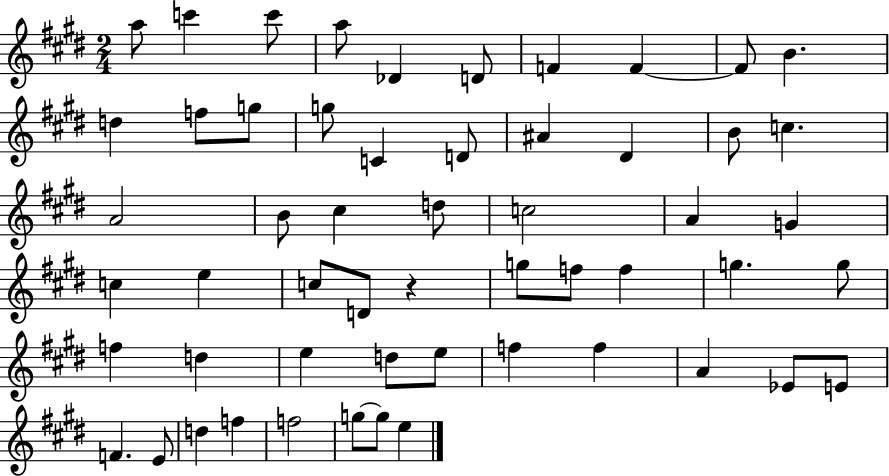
X:1
T:
M:2/4
L:1/8
K:E
a =c'2 =c' | a _D2 =D | =F2 =F2- | =F B3 |
=d2 =f =g | =g =C2 =D | ^A2 D2 | B =c3 |
A4 | B c2 =d | =c4 | A2 =G2 |
=c2 e2 | =c =D z2 | =g =f =f2 | =g3 =g |
=f2 =d2 | e2 =d e | =f2 =f2 | A2 _E =E |
=F3 E | =d2 =f2 | =f4 | =g- =g e2 |]